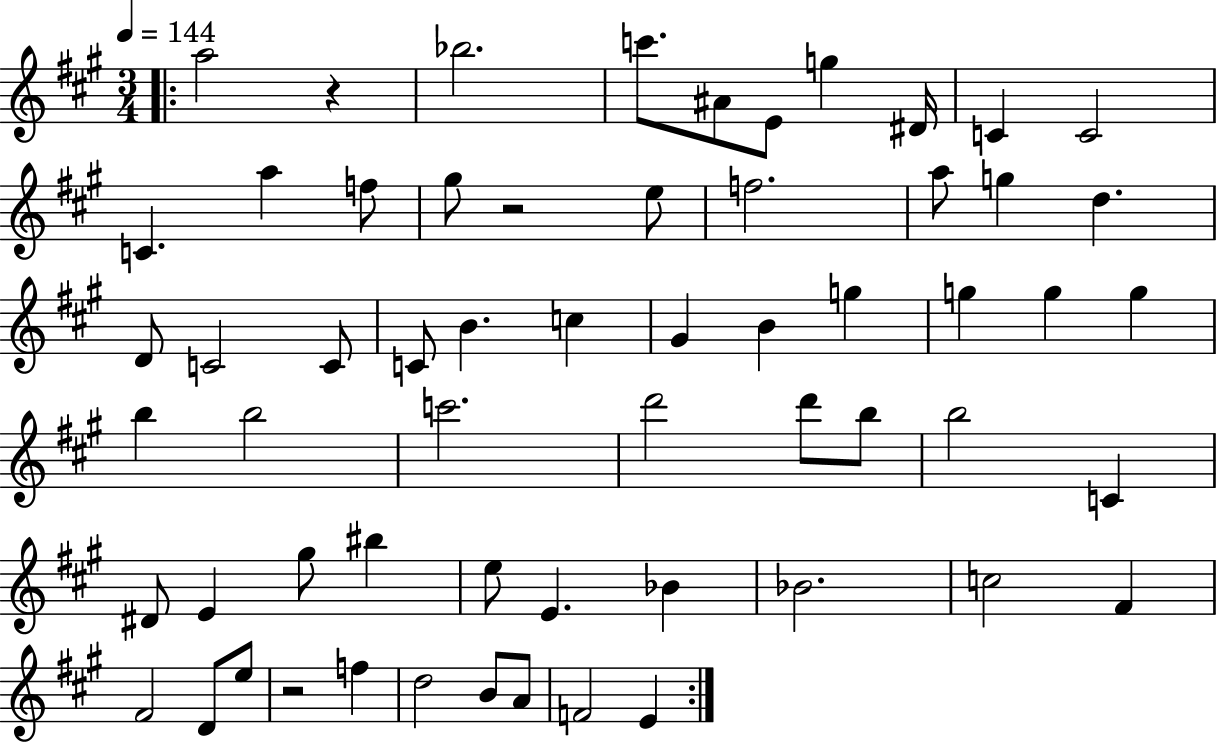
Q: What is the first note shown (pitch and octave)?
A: A5